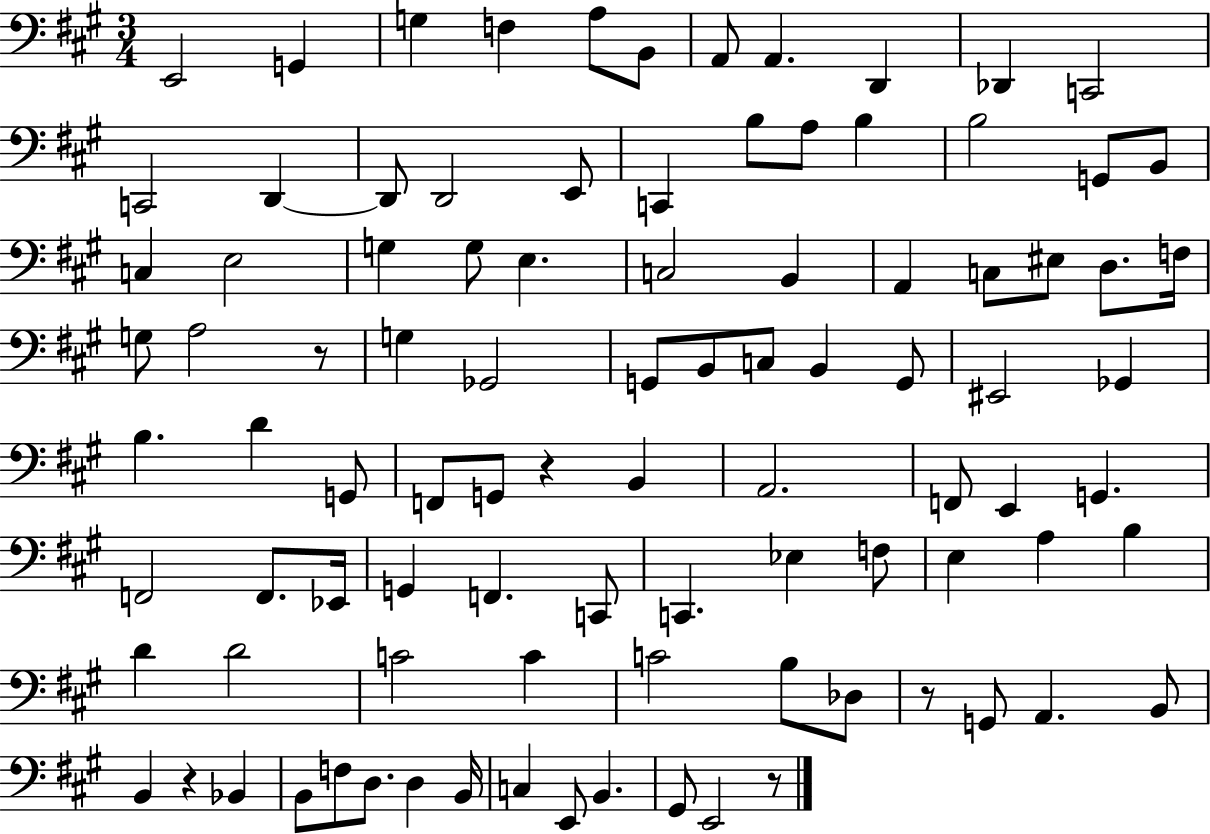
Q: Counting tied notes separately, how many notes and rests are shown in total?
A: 95